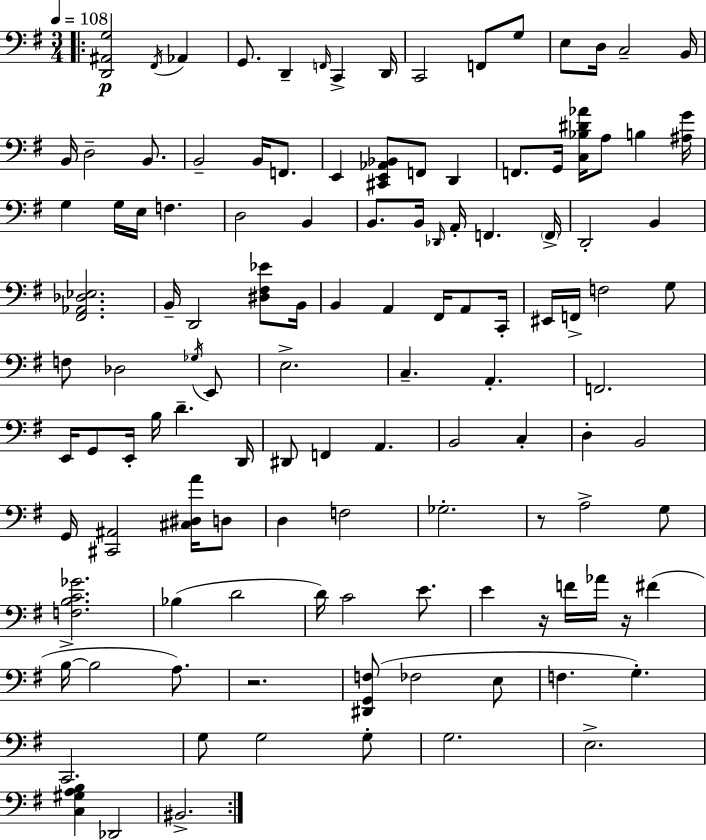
[D2,A#2,G3]/h {F#2/s} Ab2/q G2/e. D2/q {F2/s} C2/q D2/s C2/h F2/e G3/e E3/e D3/s C3/h B2/s B2/s D3/h B2/e. B2/h B2/s F2/e. E2/q [C#2,E2,Ab2,Bb2]/e F2/e D2/q F2/e. G2/s [C3,Bb3,D#4,Ab4]/s A3/e B3/q [A#3,G4]/s G3/q G3/s E3/s F3/q. D3/h B2/q B2/e. B2/s {Db2/s} A2/s F2/q. F2/s D2/h B2/q [F#2,Ab2,Db3,Eb3]/h. B2/s D2/h [D#3,F#3,Eb4]/e B2/s B2/q A2/q F#2/s A2/e C2/s E#2/s F2/s F3/h G3/e F3/e Db3/h {Gb3/s} E2/e E3/h. C3/q. A2/q. F2/h. E2/s G2/e E2/s B3/s D4/q. D2/s D#2/e F2/q A2/q. B2/h C3/q D3/q B2/h G2/s [C#2,A#2]/h [C#3,D#3,A4]/s D3/e D3/q F3/h Gb3/h. R/e A3/h G3/e [F3,B3,C4,Gb4]/h. Bb3/q D4/h D4/s C4/h E4/e. E4/q R/s F4/s Ab4/s R/s F#4/q B3/s B3/h A3/e. R/h. [D#2,G2,F3]/e Fb3/h E3/e F3/q. G3/q. C2/h. G3/e G3/h G3/e G3/h. E3/h. [C3,G#3,A3,B3]/q Db2/h B#2/h.